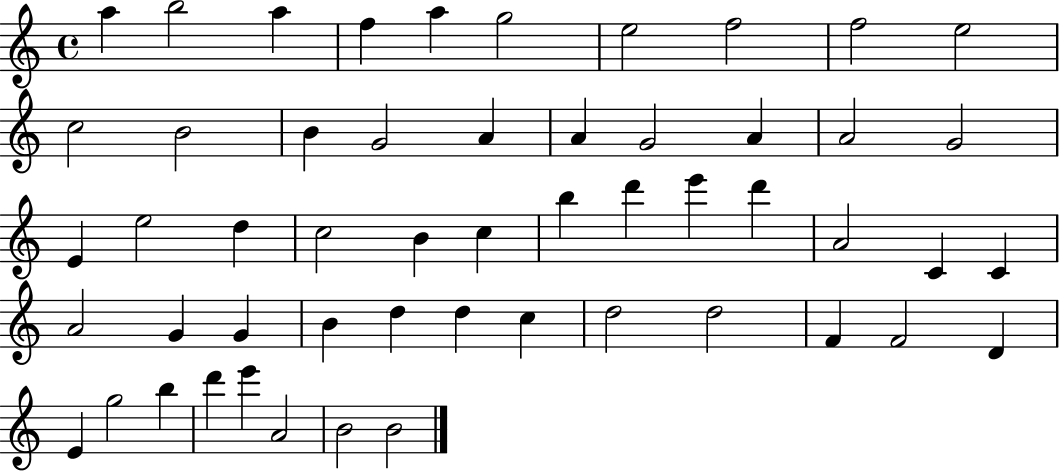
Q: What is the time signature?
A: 4/4